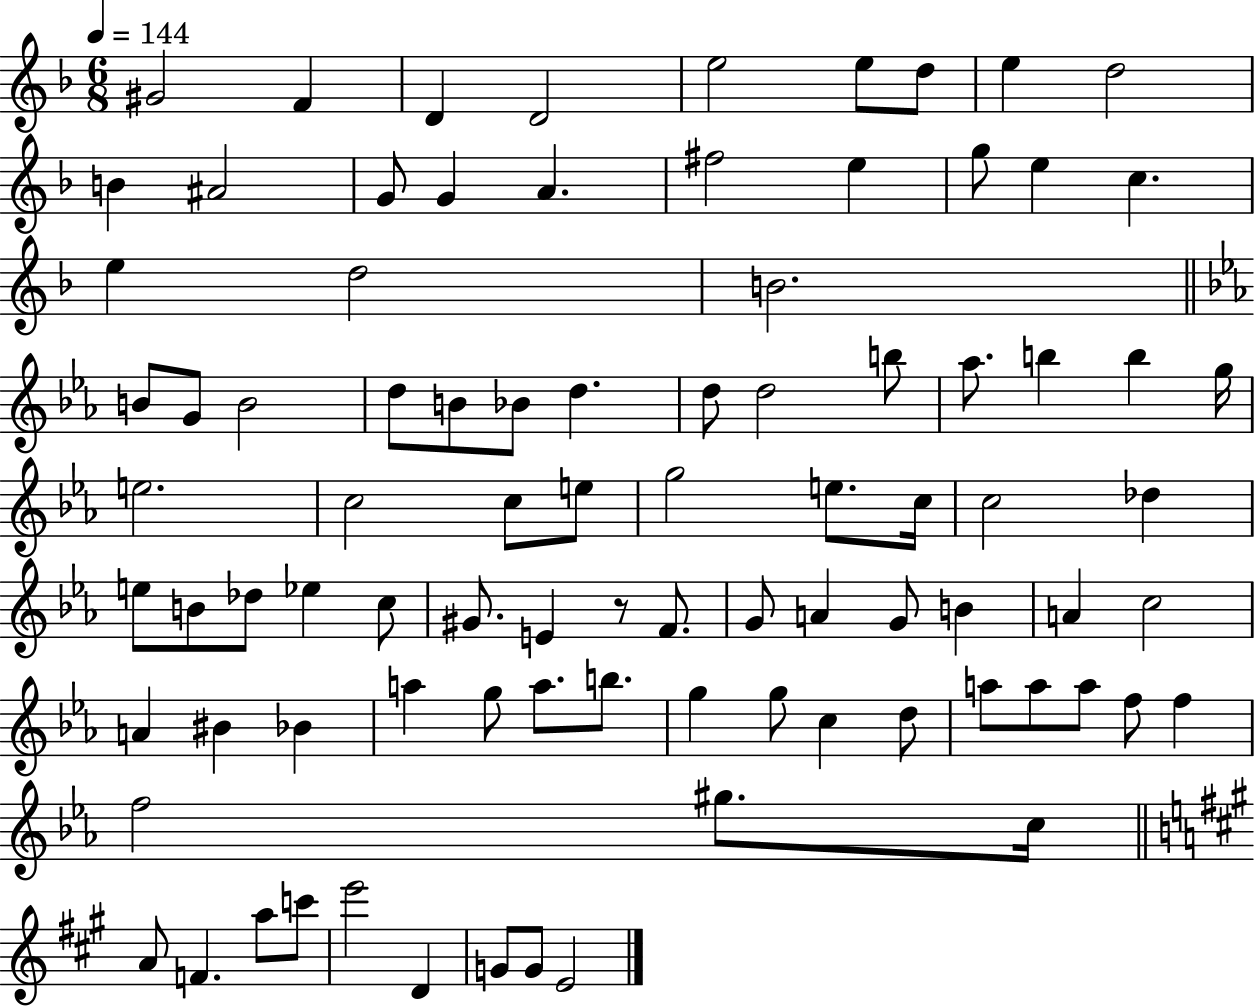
{
  \clef treble
  \numericTimeSignature
  \time 6/8
  \key f \major
  \tempo 4 = 144
  gis'2 f'4 | d'4 d'2 | e''2 e''8 d''8 | e''4 d''2 | \break b'4 ais'2 | g'8 g'4 a'4. | fis''2 e''4 | g''8 e''4 c''4. | \break e''4 d''2 | b'2. | \bar "||" \break \key ees \major b'8 g'8 b'2 | d''8 b'8 bes'8 d''4. | d''8 d''2 b''8 | aes''8. b''4 b''4 g''16 | \break e''2. | c''2 c''8 e''8 | g''2 e''8. c''16 | c''2 des''4 | \break e''8 b'8 des''8 ees''4 c''8 | gis'8. e'4 r8 f'8. | g'8 a'4 g'8 b'4 | a'4 c''2 | \break a'4 bis'4 bes'4 | a''4 g''8 a''8. b''8. | g''4 g''8 c''4 d''8 | a''8 a''8 a''8 f''8 f''4 | \break f''2 gis''8. c''16 | \bar "||" \break \key a \major a'8 f'4. a''8 c'''8 | e'''2 d'4 | g'8 g'8 e'2 | \bar "|."
}